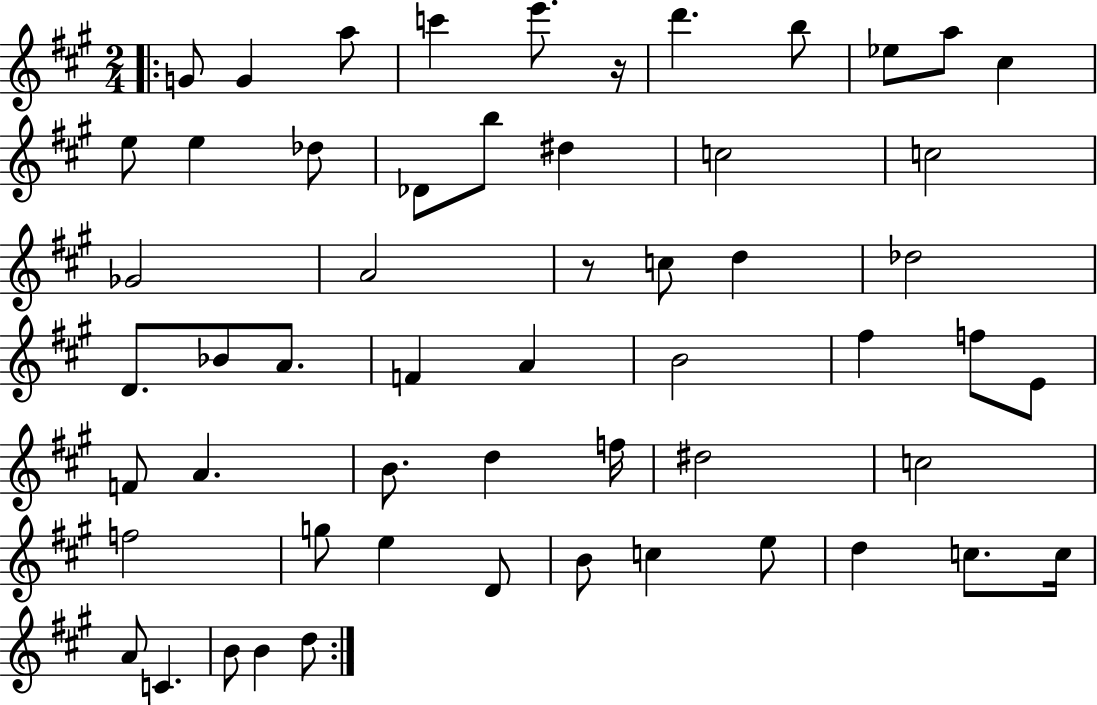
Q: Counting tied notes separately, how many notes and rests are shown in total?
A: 56